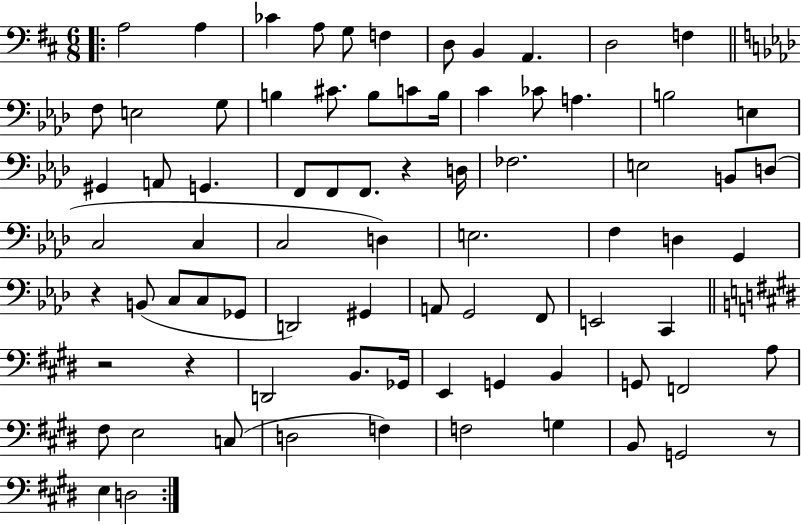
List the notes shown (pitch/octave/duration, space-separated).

A3/h A3/q Cb4/q A3/e G3/e F3/q D3/e B2/q A2/q. D3/h F3/q F3/e E3/h G3/e B3/q C#4/e. B3/e C4/e B3/s C4/q Cb4/e A3/q. B3/h E3/q G#2/q A2/e G2/q. F2/e F2/e F2/e. R/q D3/s Fb3/h. E3/h B2/e D3/e C3/h C3/q C3/h D3/q E3/h. F3/q D3/q G2/q R/q B2/e C3/e C3/e Gb2/e D2/h G#2/q A2/e G2/h F2/e E2/h C2/q R/h R/q D2/h B2/e. Gb2/s E2/q G2/q B2/q G2/e F2/h A3/e F#3/e E3/h C3/e D3/h F3/q F3/h G3/q B2/e G2/h R/e E3/q D3/h